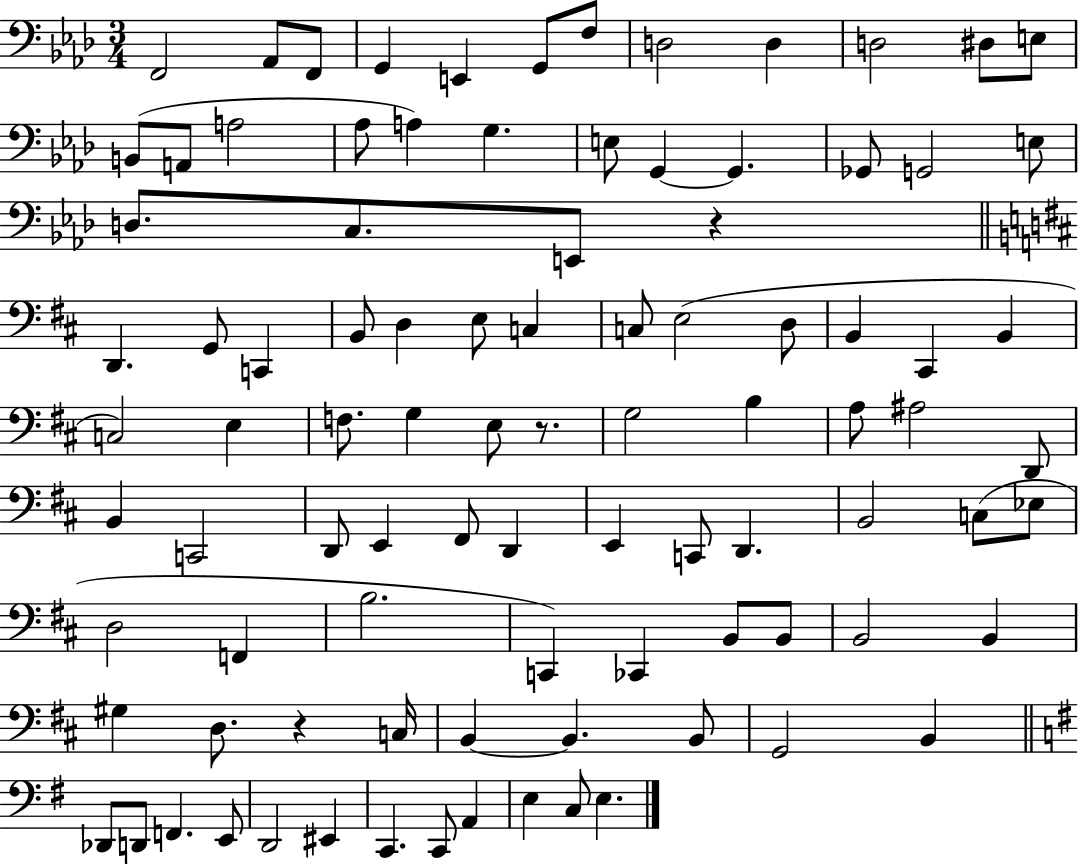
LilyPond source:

{
  \clef bass
  \numericTimeSignature
  \time 3/4
  \key aes \major
  f,2 aes,8 f,8 | g,4 e,4 g,8 f8 | d2 d4 | d2 dis8 e8 | \break b,8( a,8 a2 | aes8 a4) g4. | e8 g,4~ g,4. | ges,8 g,2 e8 | \break d8. c8. e,8 r4 | \bar "||" \break \key d \major d,4. g,8 c,4 | b,8 d4 e8 c4 | c8 e2( d8 | b,4 cis,4 b,4 | \break c2) e4 | f8. g4 e8 r8. | g2 b4 | a8 ais2 d,8 | \break b,4 c,2 | d,8 e,4 fis,8 d,4 | e,4 c,8 d,4. | b,2 c8( ees8 | \break d2 f,4 | b2. | c,4) ces,4 b,8 b,8 | b,2 b,4 | \break gis4 d8. r4 c16 | b,4~ b,4. b,8 | g,2 b,4 | \bar "||" \break \key g \major des,8 d,8 f,4. e,8 | d,2 eis,4 | c,4. c,8 a,4 | e4 c8 e4. | \break \bar "|."
}